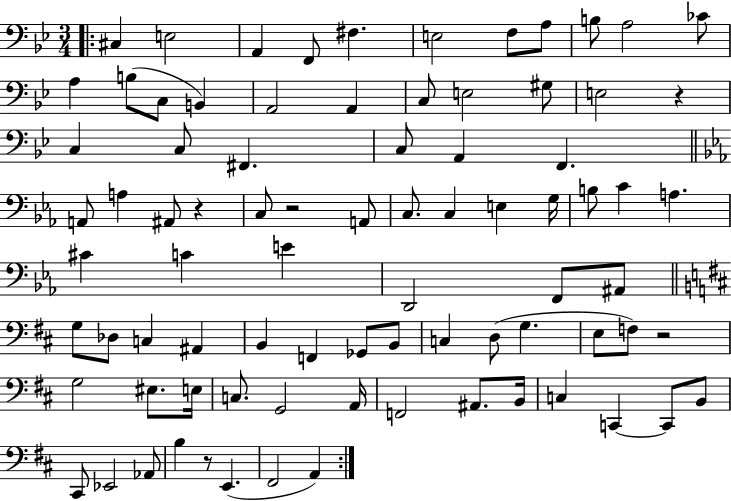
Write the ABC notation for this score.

X:1
T:
M:3/4
L:1/8
K:Bb clef=bass
|: ^C,2 =E,4 | A,,2 F,, ^F,3 | =E,4 F, A, | =B, A,4 _C |
A,2 (=B, C, =B,,2) | A,,4 A,,2 | C, =E,4 ^G, | =E,4 z2 |
C,2 C, ^F,,3 | C, A,,2 F,,3 ||
K:Eb clef=bass
=A,, =A,2 ^A,, z2 | C, z4 =A,, | C,3/2 C,2 =E,2 G,/2 | =B, C2 =A,3 |
^C2 =C2 =E2 | D,,4 F,, ^A,, ||
K:D clef=bass
G, _D, =C,2 ^A,,2 | B,,2 =F,,2 _G,, B,, | =C,2 (D, G,3 | E, =F,) z4 |
G,4 ^E,3/2 =E,/2 | =C,3/2 G,,4 A,,/2 | =F,,4 ^A,,3/2 B,,/2 | =C,2 =C,,2- =C,, B,, |
C,, _E,,4 _A,, | B,2 z (E,,3 | F,,4 A,,2) :|